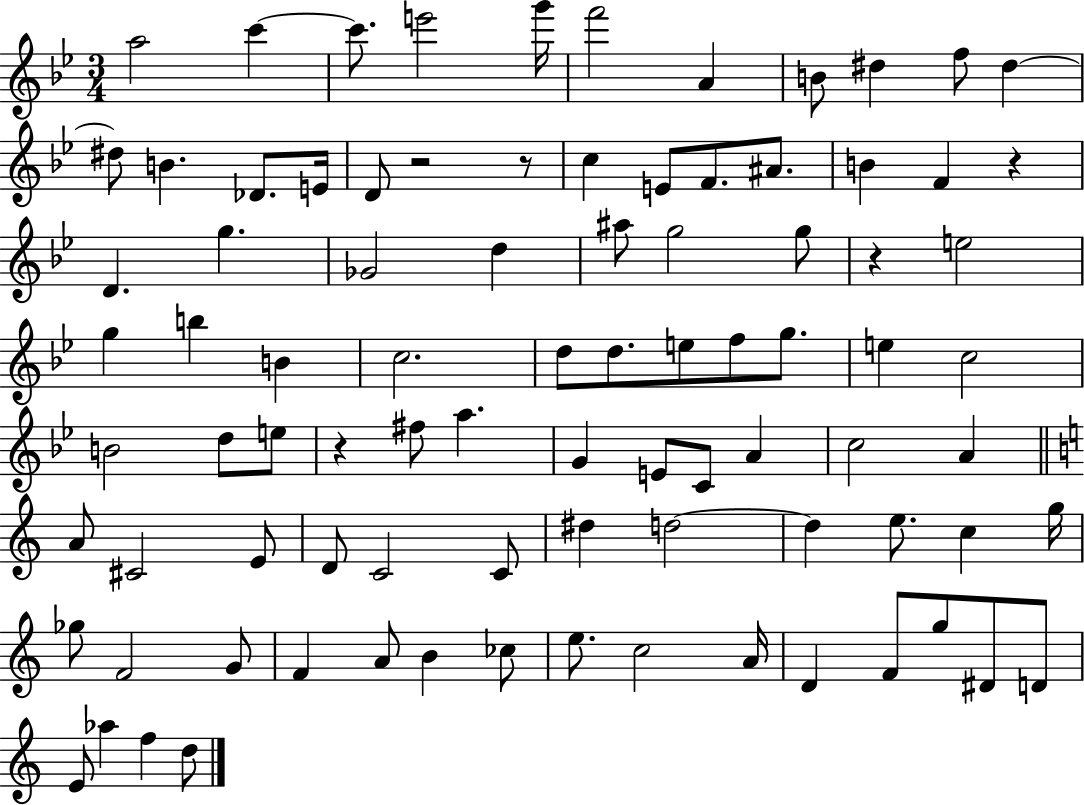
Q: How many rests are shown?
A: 5